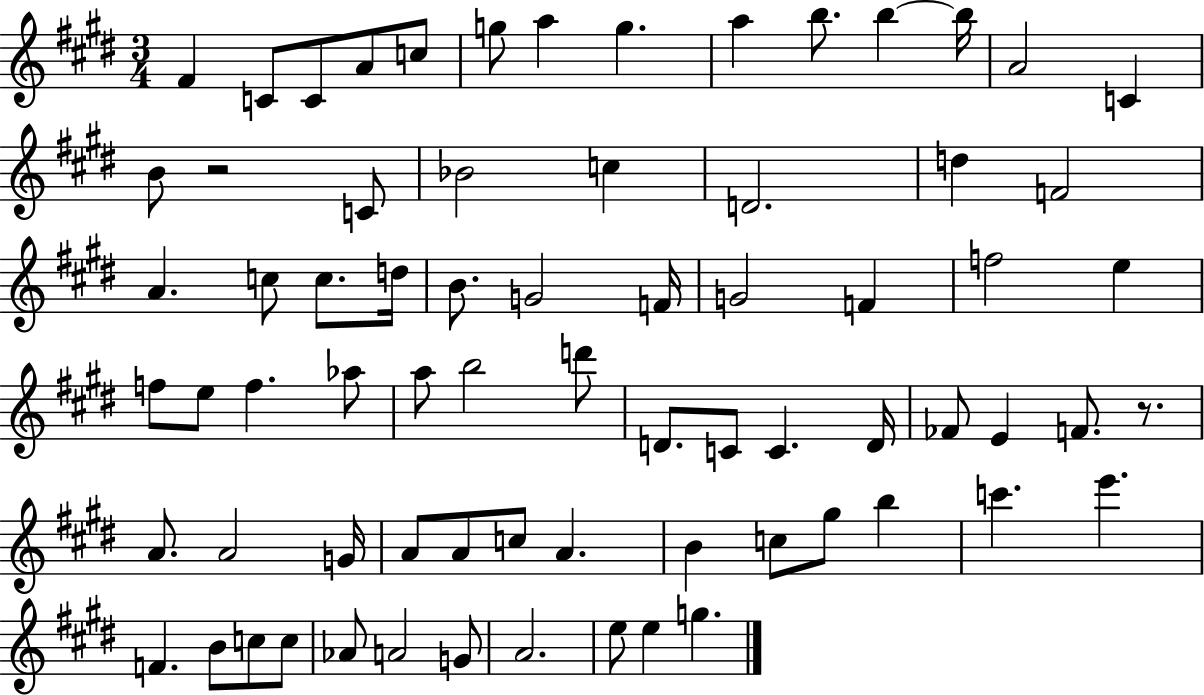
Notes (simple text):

F#4/q C4/e C4/e A4/e C5/e G5/e A5/q G5/q. A5/q B5/e. B5/q B5/s A4/h C4/q B4/e R/h C4/e Bb4/h C5/q D4/h. D5/q F4/h A4/q. C5/e C5/e. D5/s B4/e. G4/h F4/s G4/h F4/q F5/h E5/q F5/e E5/e F5/q. Ab5/e A5/e B5/h D6/e D4/e. C4/e C4/q. D4/s Fb4/e E4/q F4/e. R/e. A4/e. A4/h G4/s A4/e A4/e C5/e A4/q. B4/q C5/e G#5/e B5/q C6/q. E6/q. F4/q. B4/e C5/e C5/e Ab4/e A4/h G4/e A4/h. E5/e E5/q G5/q.